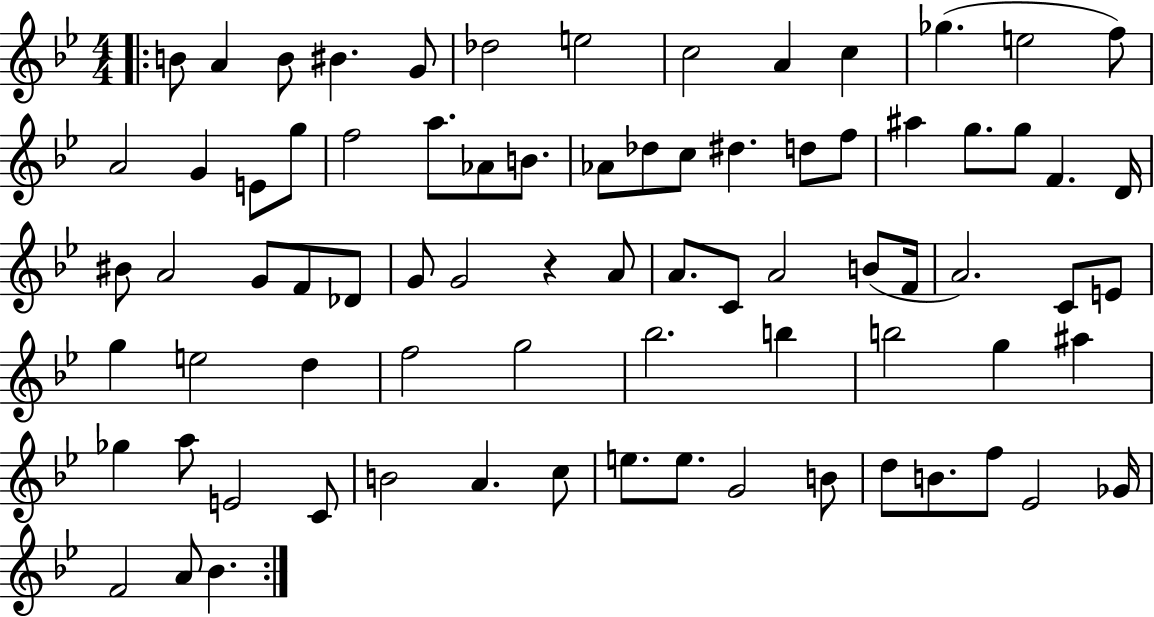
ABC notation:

X:1
T:
M:4/4
L:1/8
K:Bb
|: =B A2 =B ^B3 G | _d4 =e4 | c4 A2 c2 | (_g3 =e4 f) |
A4 G2 =E g | f4 a3/2 _A =B3/2 | _A _d c ^d3 =d f | ^a2 g3/2 g F3 D/2 |
^B A4 G F _D | G G4 z2 A | A3/2 C A4 (=B F/2 | A6) C =E |
g2 =e4 d2 | f4 g4 | b6 =b2 | =b4 g2 ^a2 |
_g2 a =E4 C | =B4 A3 c | =e3/2 =e3/2 G4 =B | d =B3/2 f E4 _G/2 |
F4 A B3 :|